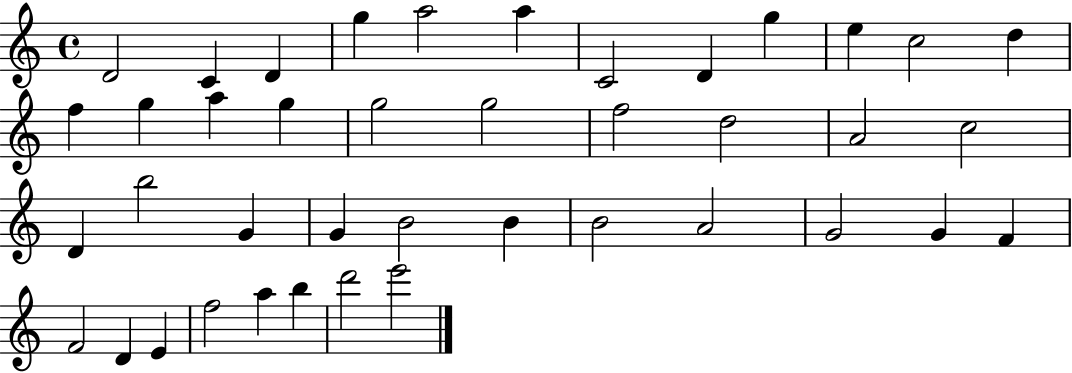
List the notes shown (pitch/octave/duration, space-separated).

D4/h C4/q D4/q G5/q A5/h A5/q C4/h D4/q G5/q E5/q C5/h D5/q F5/q G5/q A5/q G5/q G5/h G5/h F5/h D5/h A4/h C5/h D4/q B5/h G4/q G4/q B4/h B4/q B4/h A4/h G4/h G4/q F4/q F4/h D4/q E4/q F5/h A5/q B5/q D6/h E6/h